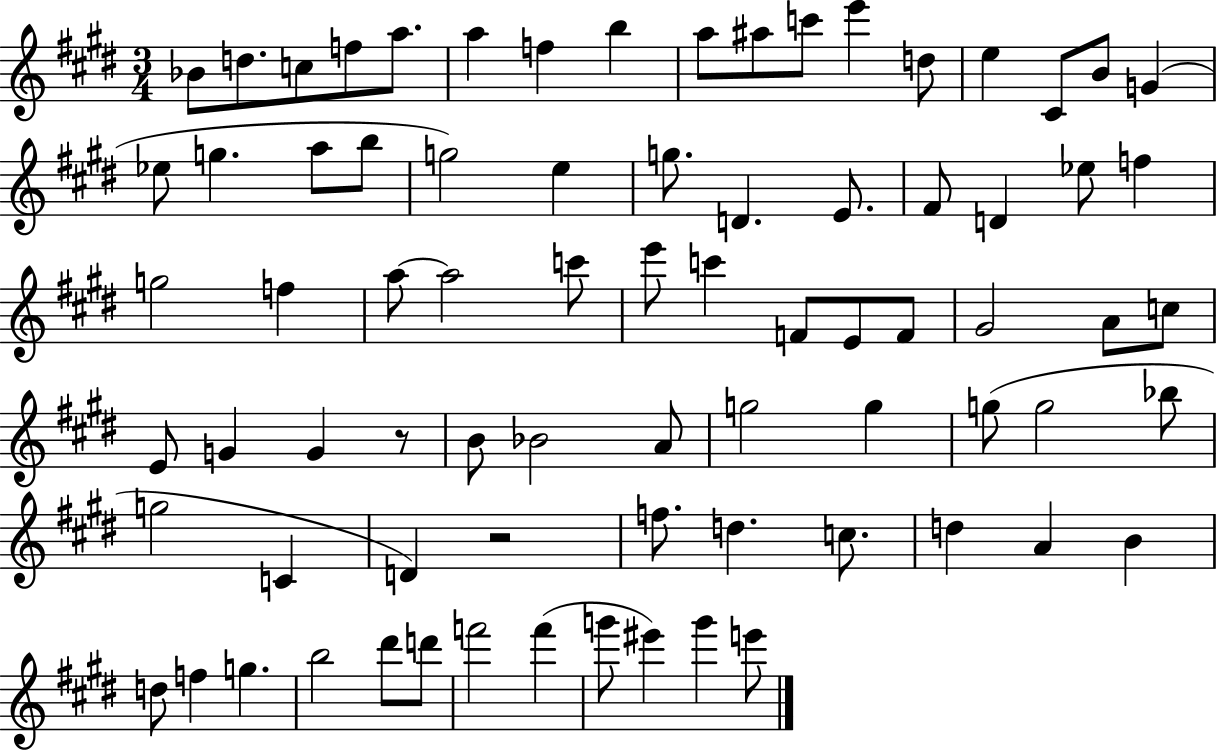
X:1
T:
M:3/4
L:1/8
K:E
_B =d3/2 =c =f a3/2 | a2 =f2 b2 | a ^a =c' e'2 =d | e2 C B (=G2 |
_e =g3 a b | =g4) e2 | =g3/2 =D3 E3/2 | F =D2 _e =f2 |
=g4 =f2 | a- a4 =c' | e' =c'2 =F E =F | G4 A =c |
E =G2 =G2 z | B _B4 A | =g4 =g2 | (=g =g4 _b |
=g4 =C2 | =D2) z4 | =f3/2 =d3 =c3/2 | =d2 A2 B2 |
=d =f2 =g3 | b4 d' =d' | =f'4 (=f'2 | =g' ^e'2) =g'2 =e' |]